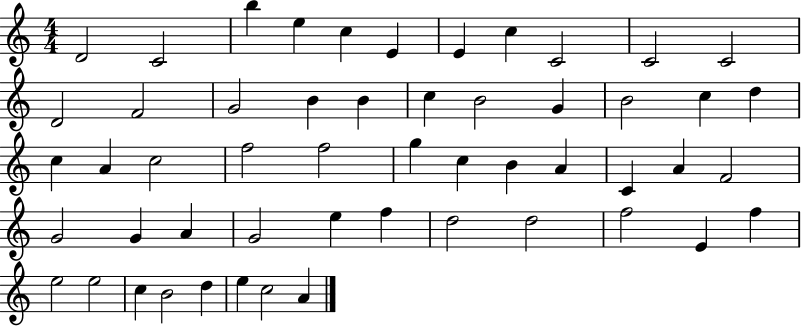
{
  \clef treble
  \numericTimeSignature
  \time 4/4
  \key c \major
  d'2 c'2 | b''4 e''4 c''4 e'4 | e'4 c''4 c'2 | c'2 c'2 | \break d'2 f'2 | g'2 b'4 b'4 | c''4 b'2 g'4 | b'2 c''4 d''4 | \break c''4 a'4 c''2 | f''2 f''2 | g''4 c''4 b'4 a'4 | c'4 a'4 f'2 | \break g'2 g'4 a'4 | g'2 e''4 f''4 | d''2 d''2 | f''2 e'4 f''4 | \break e''2 e''2 | c''4 b'2 d''4 | e''4 c''2 a'4 | \bar "|."
}